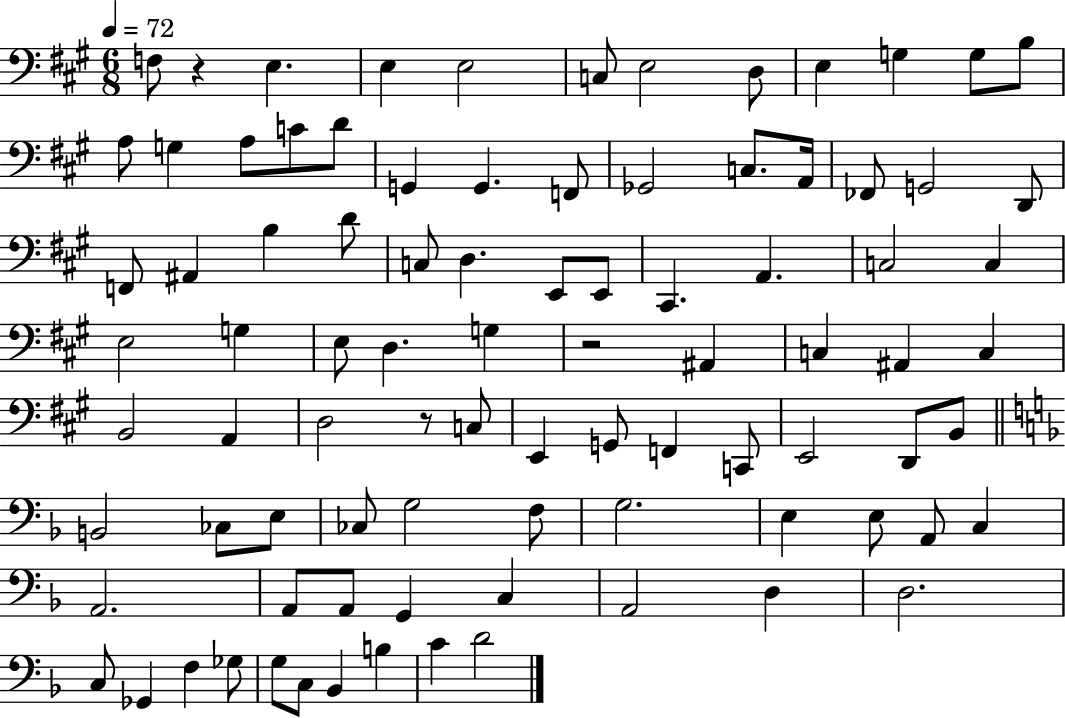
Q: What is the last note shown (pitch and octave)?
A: D4